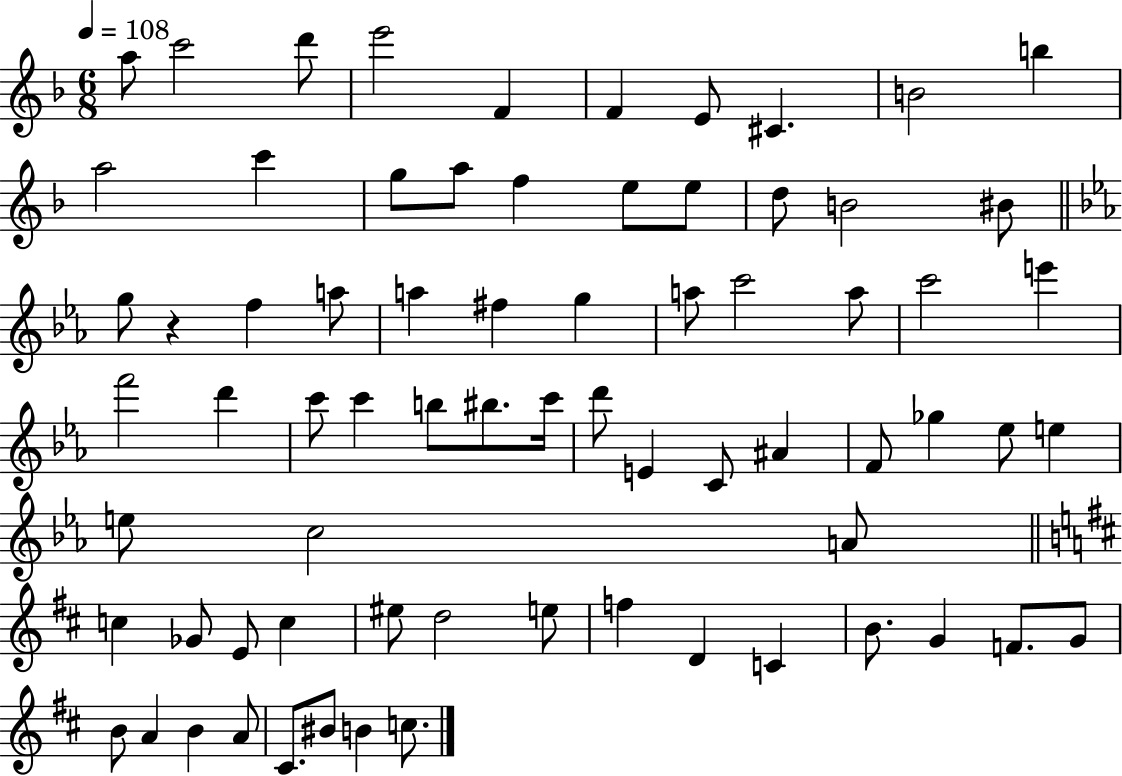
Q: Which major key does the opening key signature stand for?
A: F major